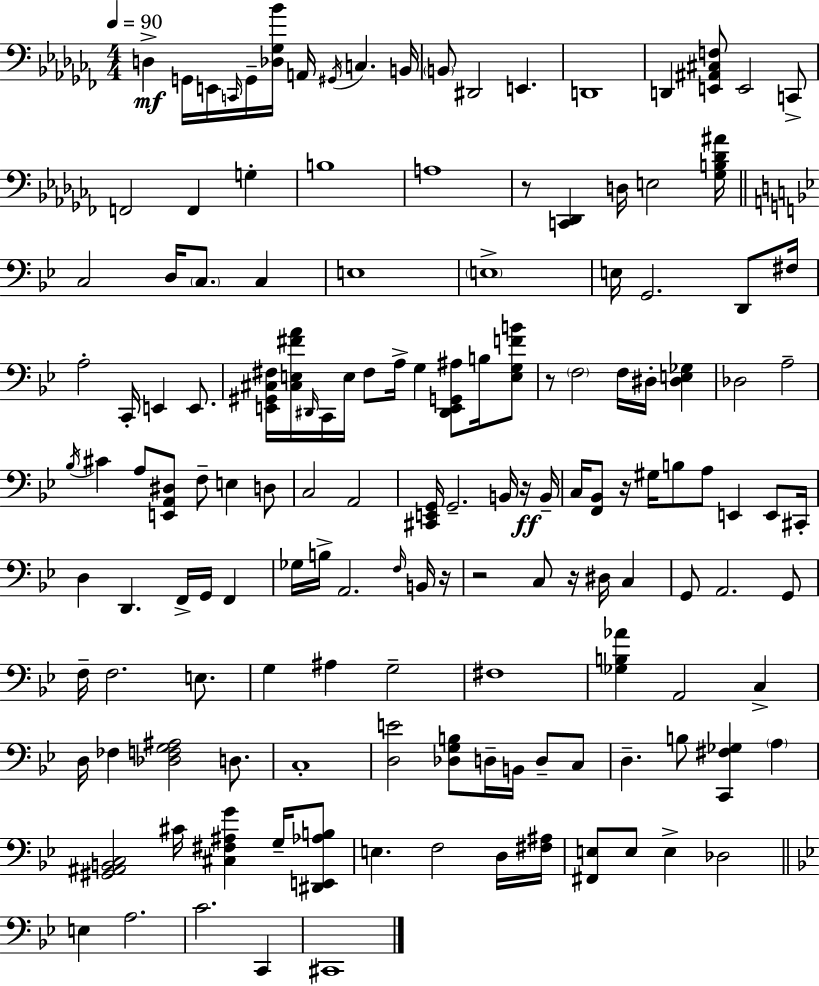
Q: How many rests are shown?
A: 7